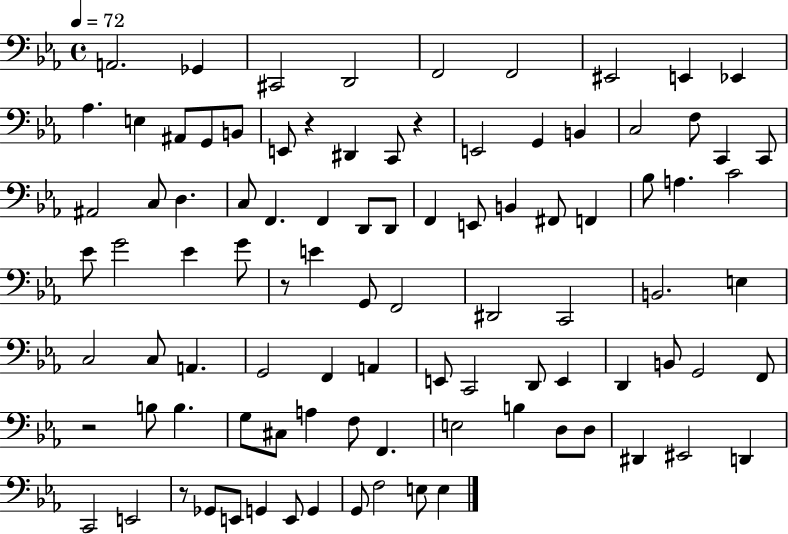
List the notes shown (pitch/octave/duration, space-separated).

A2/h. Gb2/q C#2/h D2/h F2/h F2/h E#2/h E2/q Eb2/q Ab3/q. E3/q A#2/e G2/e B2/e E2/e R/q D#2/q C2/e R/q E2/h G2/q B2/q C3/h F3/e C2/q C2/e A#2/h C3/e D3/q. C3/e F2/q. F2/q D2/e D2/e F2/q E2/e B2/q F#2/e F2/q Bb3/e A3/q. C4/h Eb4/e G4/h Eb4/q G4/e R/e E4/q G2/e F2/h D#2/h C2/h B2/h. E3/q C3/h C3/e A2/q. G2/h F2/q A2/q E2/e C2/h D2/e E2/q D2/q B2/e G2/h F2/e R/h B3/e B3/q. G3/e C#3/e A3/q F3/e F2/q. E3/h B3/q D3/e D3/e D#2/q E#2/h D2/q C2/h E2/h R/e Gb2/e E2/e G2/q E2/e G2/q G2/e F3/h E3/e E3/q